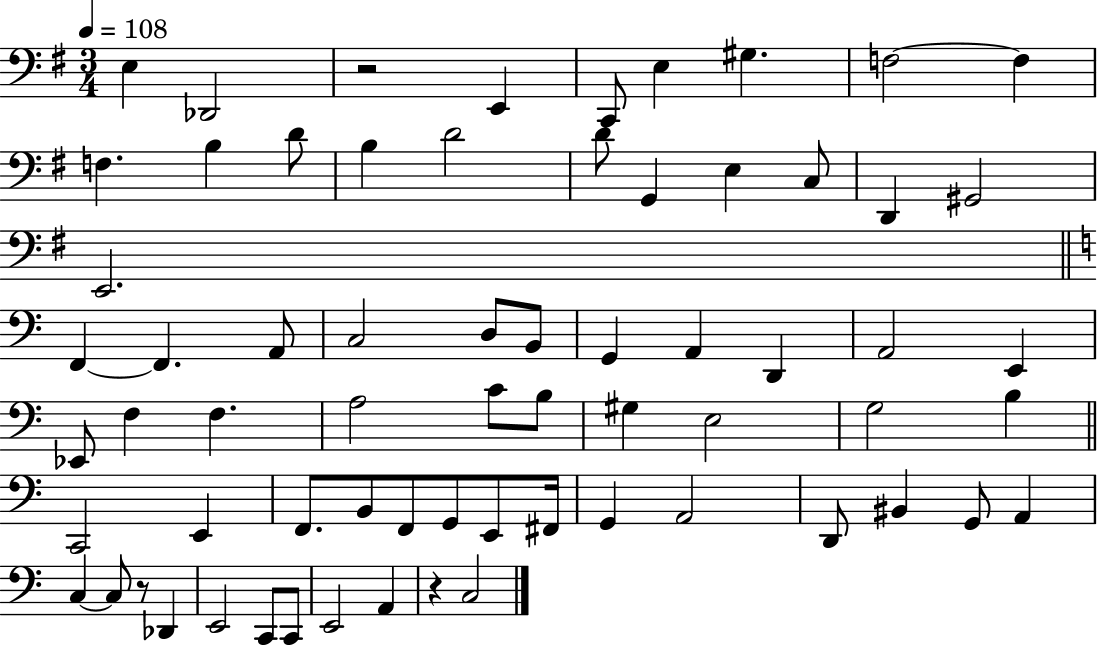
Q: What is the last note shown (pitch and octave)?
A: C3